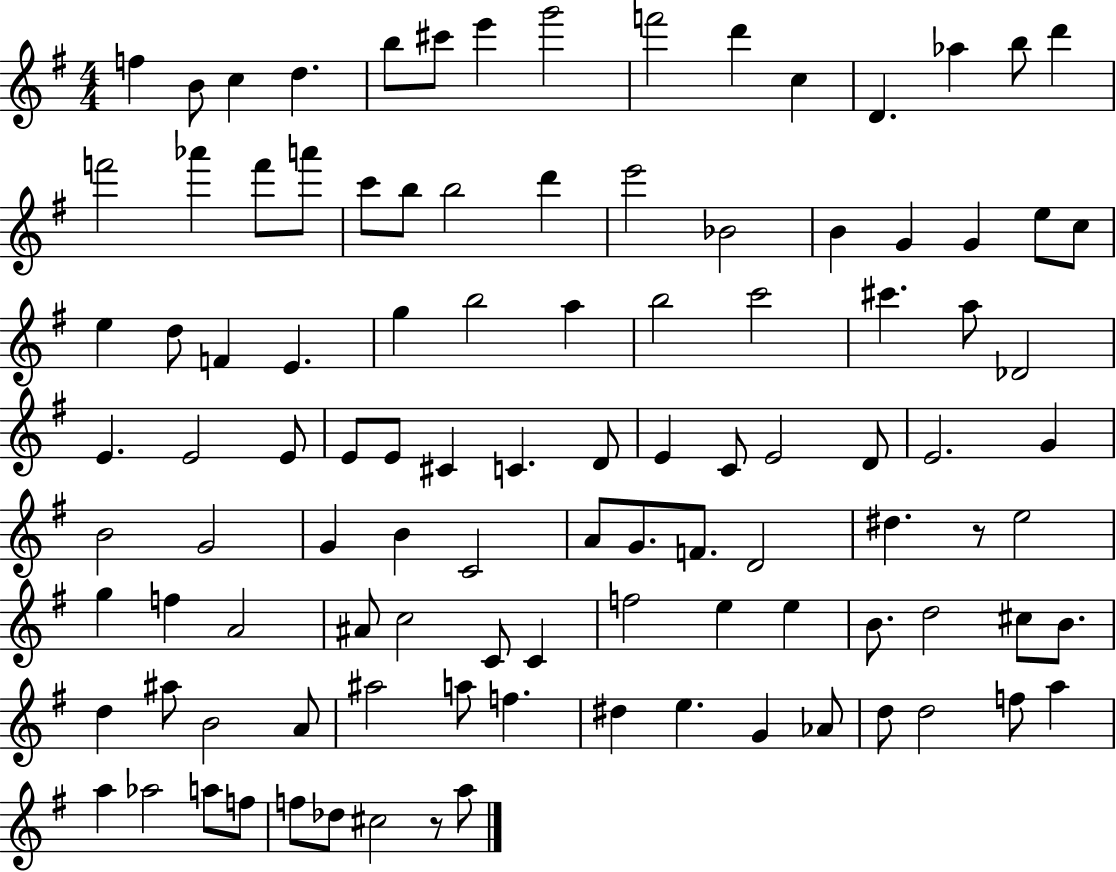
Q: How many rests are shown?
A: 2